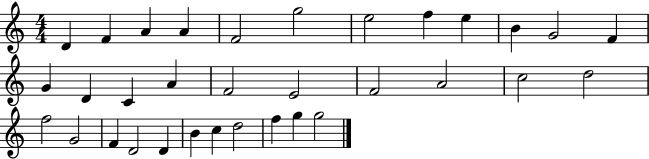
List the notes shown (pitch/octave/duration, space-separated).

D4/q F4/q A4/q A4/q F4/h G5/h E5/h F5/q E5/q B4/q G4/h F4/q G4/q D4/q C4/q A4/q F4/h E4/h F4/h A4/h C5/h D5/h F5/h G4/h F4/q D4/h D4/q B4/q C5/q D5/h F5/q G5/q G5/h